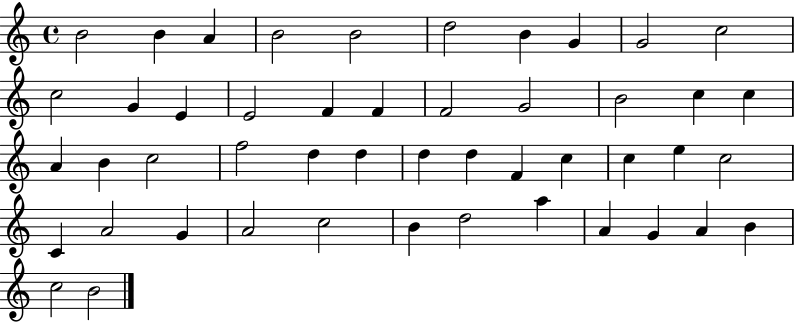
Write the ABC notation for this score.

X:1
T:
M:C
L:1/8
K:C
B4 B2 A2 | B4 B4 | d4 B2 G2 | G4 c4 |
c4 G2 E2 | E4 F2 F2 | F4 G4 | B4 c2 c2 |
A2 B2 c4 | f4 d2 d2 | d2 d2 F2 c2 | c2 e2 c4 |
C2 A4 G2 | A4 c4 | B2 d4 a2 | A2 G2 A2 B2 |
c4 B4 |]